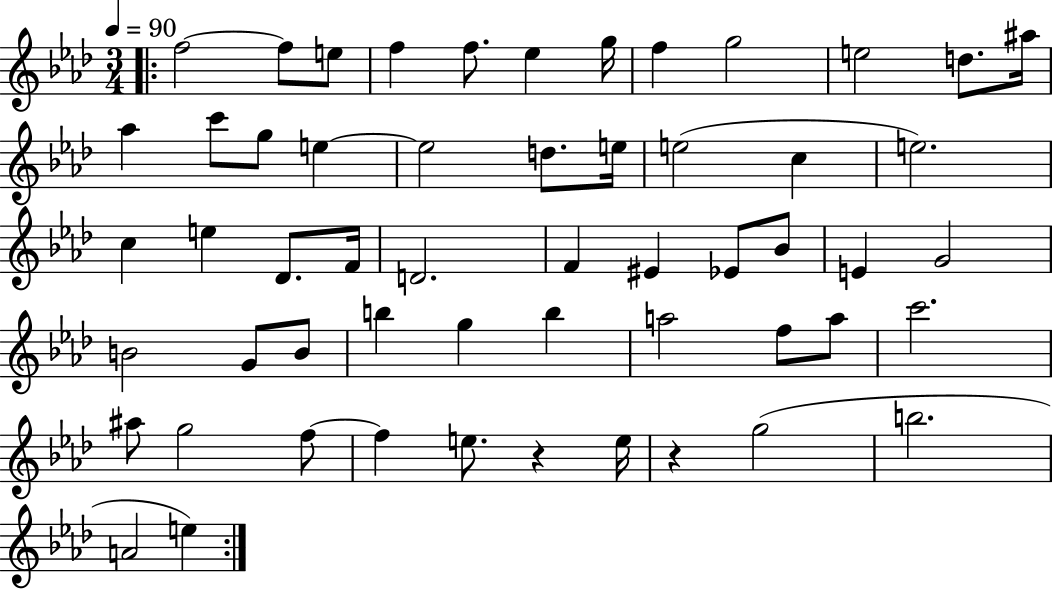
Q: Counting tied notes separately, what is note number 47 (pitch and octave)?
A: F5